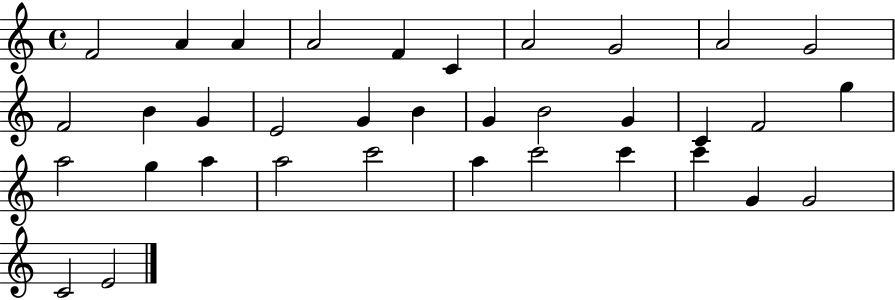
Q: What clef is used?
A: treble